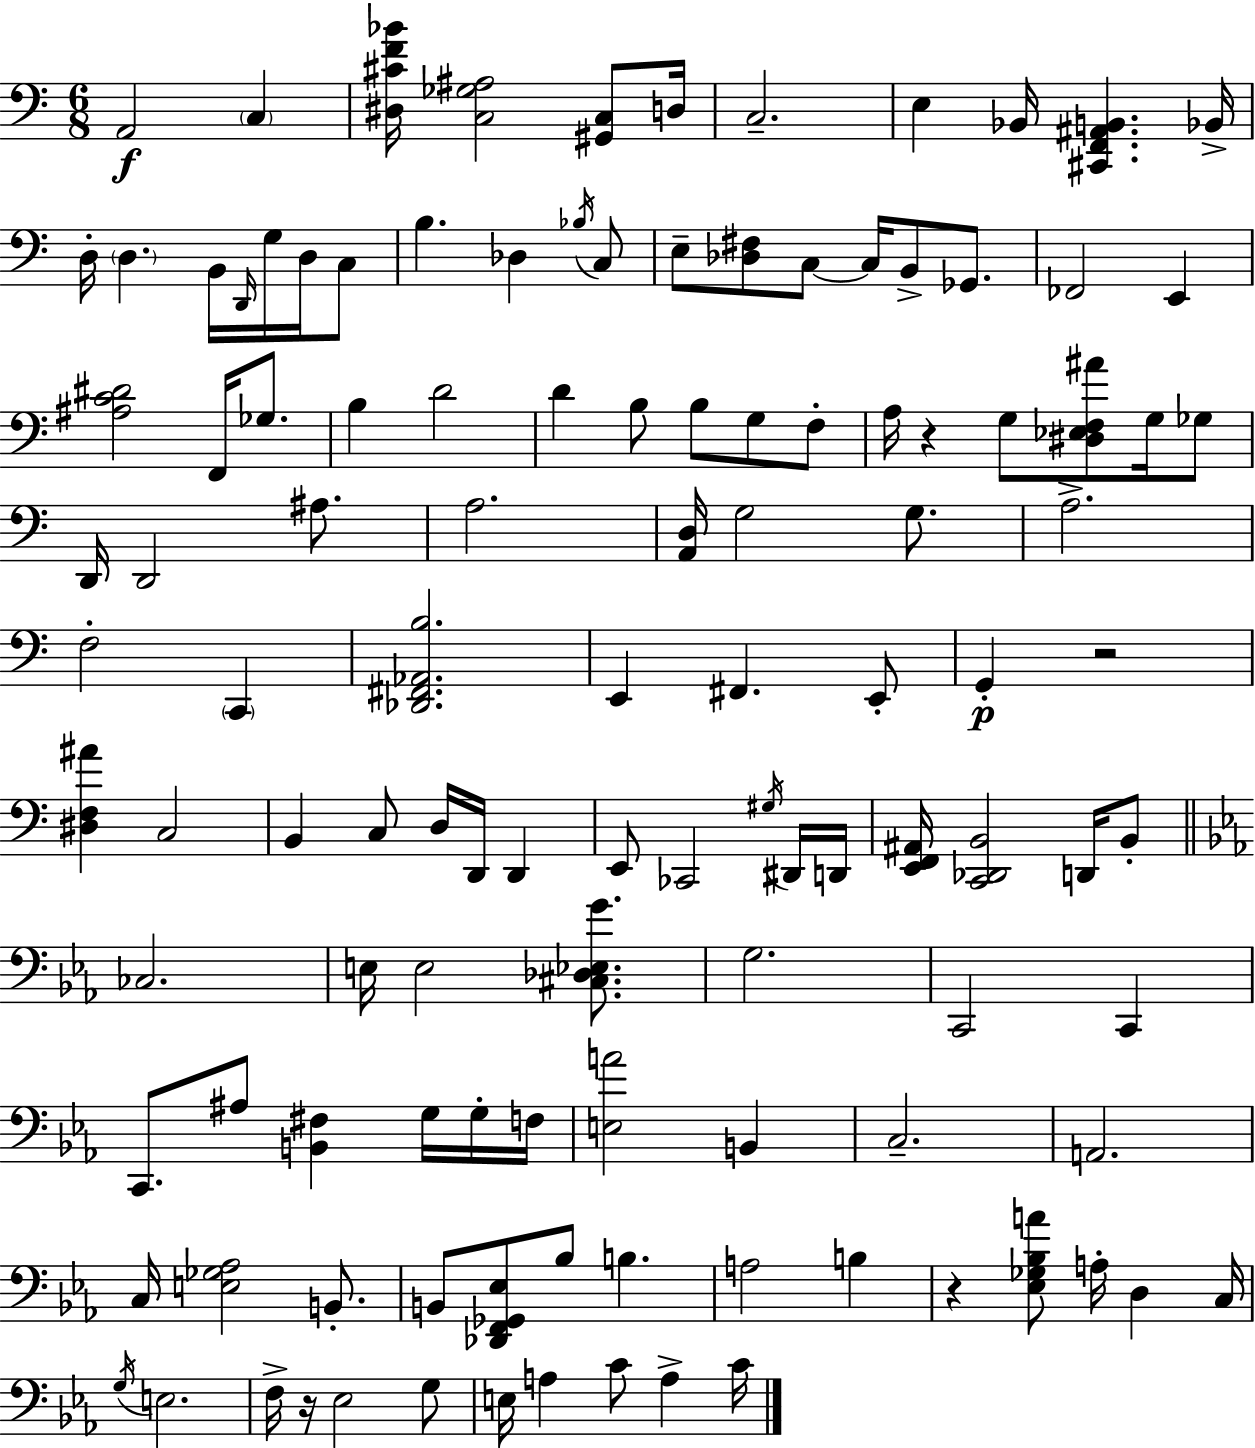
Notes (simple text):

A2/h C3/q [D#3,C#4,F4,Bb4]/s [C3,Gb3,A#3]/h [G#2,C3]/e D3/s C3/h. E3/q Bb2/s [C#2,F2,A#2,B2]/q. Bb2/s D3/s D3/q. B2/s {D2/s} G3/s D3/s C3/e B3/q. Db3/q {Bb3/s} C3/e E3/e [Db3,F#3]/e C3/e C3/s B2/e Gb2/e. Fb2/h E2/q [A#3,C4,D#4]/h F2/s Gb3/e. B3/q D4/h D4/q B3/e B3/e G3/e F3/e A3/s R/q G3/e [D#3,Eb3,F3,A#4]/e G3/s Gb3/e D2/s D2/h A#3/e. A3/h. [A2,D3]/s G3/h G3/e. A3/h. F3/h C2/q [Db2,F#2,Ab2,B3]/h. E2/q F#2/q. E2/e G2/q R/h [D#3,F3,A#4]/q C3/h B2/q C3/e D3/s D2/s D2/q E2/e Cb2/h {G#3/s} D#2/s D2/s [E2,F2,A#2]/s [C2,Db2,B2]/h D2/s B2/e Cb3/h. E3/s E3/h [C#3,Db3,Eb3,G4]/e. G3/h. C2/h C2/q C2/e. A#3/e [B2,F#3]/q G3/s G3/s F3/s [E3,A4]/h B2/q C3/h. A2/h. C3/s [E3,Gb3,Ab3]/h B2/e. B2/e [Db2,F2,Gb2,Eb3]/e Bb3/e B3/q. A3/h B3/q R/q [Eb3,Gb3,Bb3,A4]/e A3/s D3/q C3/s {G3/s} E3/h. F3/s R/s Eb3/h G3/e E3/s A3/q C4/e A3/q C4/s